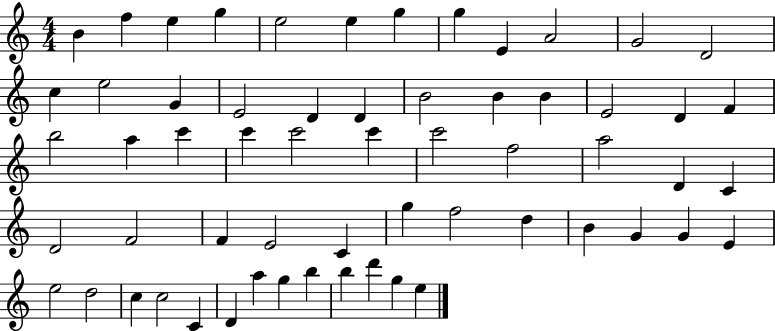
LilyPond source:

{
  \clef treble
  \numericTimeSignature
  \time 4/4
  \key c \major
  b'4 f''4 e''4 g''4 | e''2 e''4 g''4 | g''4 e'4 a'2 | g'2 d'2 | \break c''4 e''2 g'4 | e'2 d'4 d'4 | b'2 b'4 b'4 | e'2 d'4 f'4 | \break b''2 a''4 c'''4 | c'''4 c'''2 c'''4 | c'''2 f''2 | a''2 d'4 c'4 | \break d'2 f'2 | f'4 e'2 c'4 | g''4 f''2 d''4 | b'4 g'4 g'4 e'4 | \break e''2 d''2 | c''4 c''2 c'4 | d'4 a''4 g''4 b''4 | b''4 d'''4 g''4 e''4 | \break \bar "|."
}